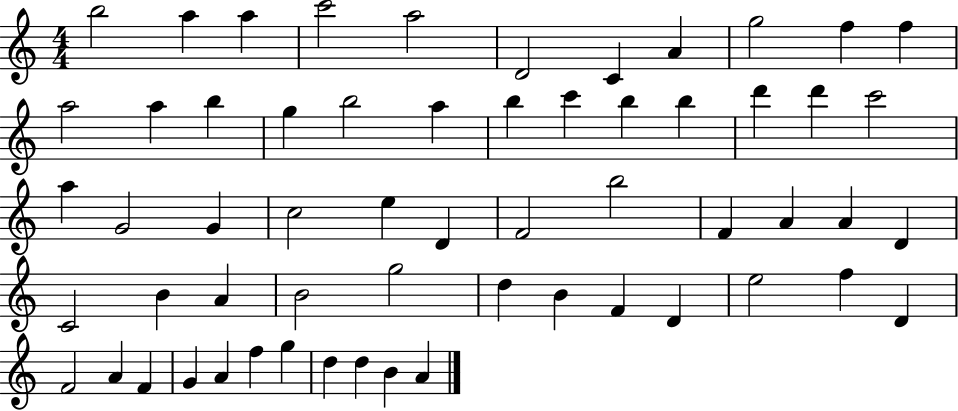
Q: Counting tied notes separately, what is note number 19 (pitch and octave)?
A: C6